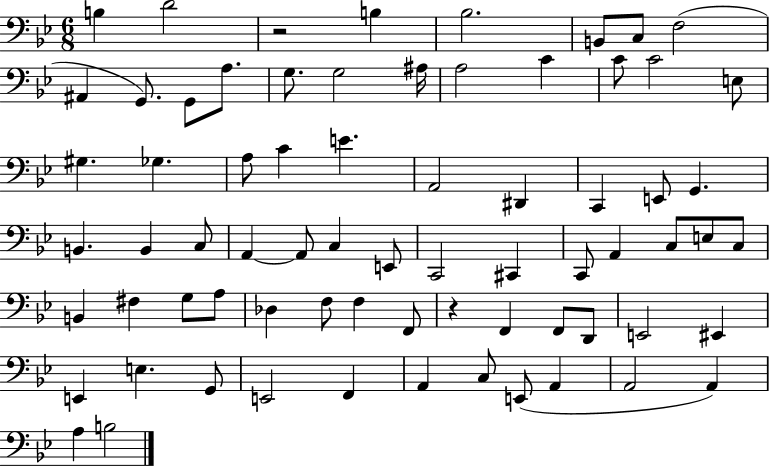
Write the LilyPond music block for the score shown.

{
  \clef bass
  \numericTimeSignature
  \time 6/8
  \key bes \major
  b4 d'2 | r2 b4 | bes2. | b,8 c8 f2( | \break ais,4 g,8.) g,8 a8. | g8. g2 ais16 | a2 c'4 | c'8 c'2 e8 | \break gis4. ges4. | a8 c'4 e'4. | a,2 dis,4 | c,4 e,8 g,4. | \break b,4. b,4 c8 | a,4~ a,8 c4 e,8 | c,2 cis,4 | c,8 a,4 c8 e8 c8 | \break b,4 fis4 g8 a8 | des4 f8 f4 f,8 | r4 f,4 f,8 d,8 | e,2 eis,4 | \break e,4 e4. g,8 | e,2 f,4 | a,4 c8 e,8( a,4 | a,2 a,4) | \break a4 b2 | \bar "|."
}